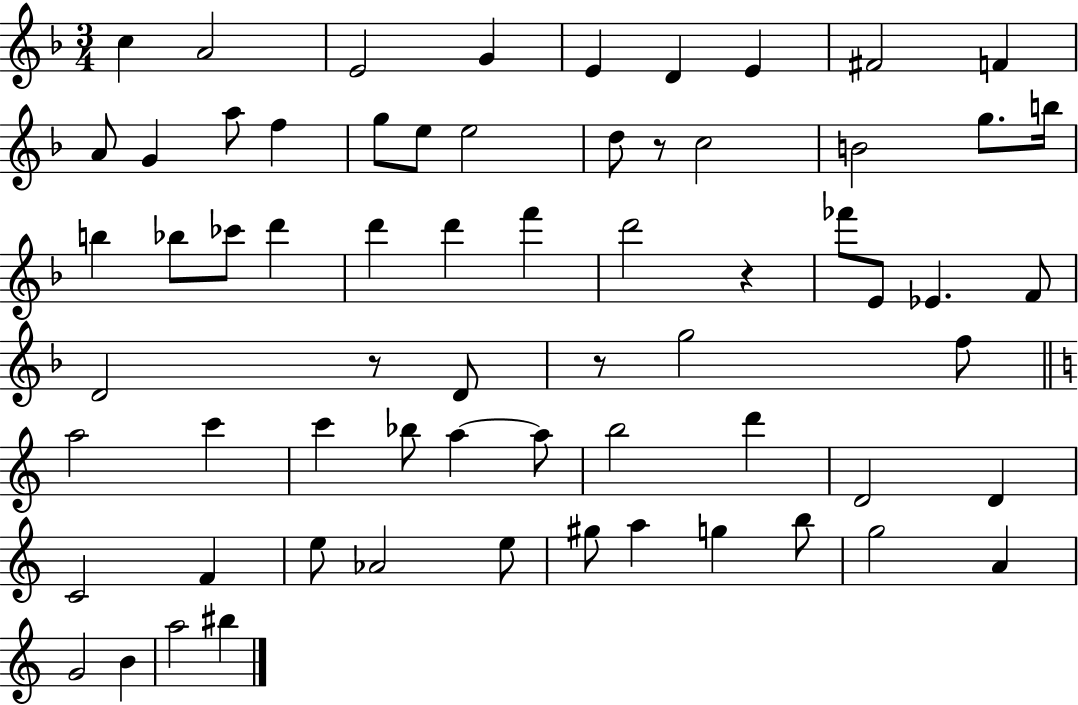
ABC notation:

X:1
T:
M:3/4
L:1/8
K:F
c2 A4 | E4 G2 | E2 D2 E2 | ^F4 =F2 |
A G2 a f2 | g e e4 | d z c4 | =B4 g3/2 =b/2 |
=b2 _b _c' d'2 | d'2 d'2 f'2 | d'4 z2 | _f' E _E3 =F |
D4 z D | z g4 f ||
K:C
a4 c'2 | c'2 _b a2- a | b4 d'2 | D4 D2 |
C4 F2 | e _A4 e | ^g a2 =g2 b | g4 A2 |
G4 B2 | a4 ^b2 |]